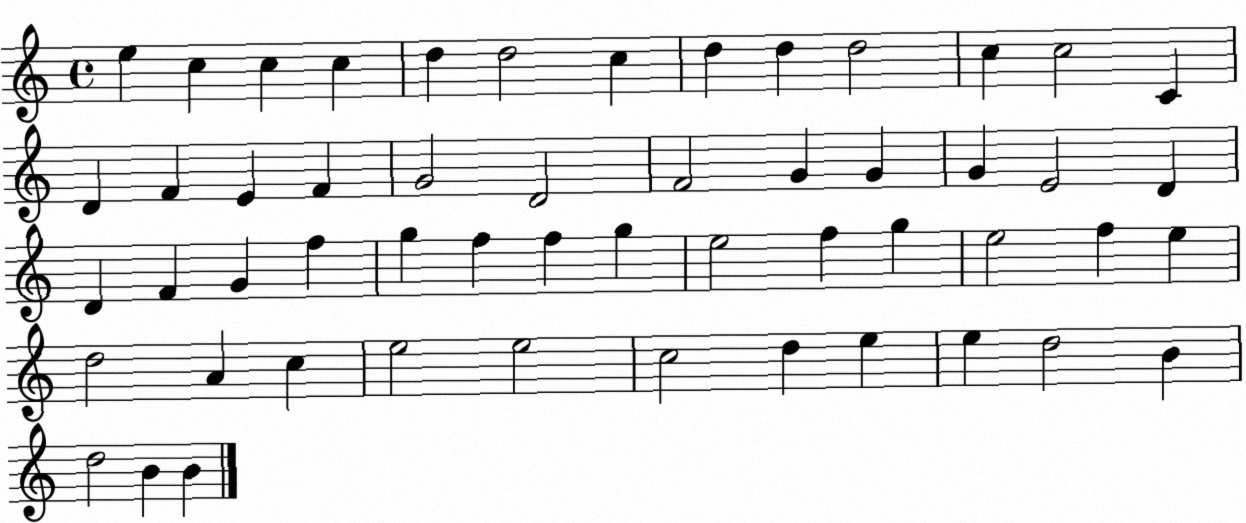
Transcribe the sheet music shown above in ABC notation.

X:1
T:
M:C
L:1/8
K:C
e2 c2 c2 c2 | d2 d4 c2 | d2 d2 d4 | c2 c4 C2 |
D2 F2 E2 F2 | G4 D4 | F4 G2 G2 | G2 E4 D2 |
D2 F2 G2 f2 | g2 f2 f2 g2 | e4 f2 g2 | e4 f2 e2 |
d4 A2 c2 | e4 e4 | c4 d2 e2 | e2 d4 B2 |
d4 B2 B2 |]